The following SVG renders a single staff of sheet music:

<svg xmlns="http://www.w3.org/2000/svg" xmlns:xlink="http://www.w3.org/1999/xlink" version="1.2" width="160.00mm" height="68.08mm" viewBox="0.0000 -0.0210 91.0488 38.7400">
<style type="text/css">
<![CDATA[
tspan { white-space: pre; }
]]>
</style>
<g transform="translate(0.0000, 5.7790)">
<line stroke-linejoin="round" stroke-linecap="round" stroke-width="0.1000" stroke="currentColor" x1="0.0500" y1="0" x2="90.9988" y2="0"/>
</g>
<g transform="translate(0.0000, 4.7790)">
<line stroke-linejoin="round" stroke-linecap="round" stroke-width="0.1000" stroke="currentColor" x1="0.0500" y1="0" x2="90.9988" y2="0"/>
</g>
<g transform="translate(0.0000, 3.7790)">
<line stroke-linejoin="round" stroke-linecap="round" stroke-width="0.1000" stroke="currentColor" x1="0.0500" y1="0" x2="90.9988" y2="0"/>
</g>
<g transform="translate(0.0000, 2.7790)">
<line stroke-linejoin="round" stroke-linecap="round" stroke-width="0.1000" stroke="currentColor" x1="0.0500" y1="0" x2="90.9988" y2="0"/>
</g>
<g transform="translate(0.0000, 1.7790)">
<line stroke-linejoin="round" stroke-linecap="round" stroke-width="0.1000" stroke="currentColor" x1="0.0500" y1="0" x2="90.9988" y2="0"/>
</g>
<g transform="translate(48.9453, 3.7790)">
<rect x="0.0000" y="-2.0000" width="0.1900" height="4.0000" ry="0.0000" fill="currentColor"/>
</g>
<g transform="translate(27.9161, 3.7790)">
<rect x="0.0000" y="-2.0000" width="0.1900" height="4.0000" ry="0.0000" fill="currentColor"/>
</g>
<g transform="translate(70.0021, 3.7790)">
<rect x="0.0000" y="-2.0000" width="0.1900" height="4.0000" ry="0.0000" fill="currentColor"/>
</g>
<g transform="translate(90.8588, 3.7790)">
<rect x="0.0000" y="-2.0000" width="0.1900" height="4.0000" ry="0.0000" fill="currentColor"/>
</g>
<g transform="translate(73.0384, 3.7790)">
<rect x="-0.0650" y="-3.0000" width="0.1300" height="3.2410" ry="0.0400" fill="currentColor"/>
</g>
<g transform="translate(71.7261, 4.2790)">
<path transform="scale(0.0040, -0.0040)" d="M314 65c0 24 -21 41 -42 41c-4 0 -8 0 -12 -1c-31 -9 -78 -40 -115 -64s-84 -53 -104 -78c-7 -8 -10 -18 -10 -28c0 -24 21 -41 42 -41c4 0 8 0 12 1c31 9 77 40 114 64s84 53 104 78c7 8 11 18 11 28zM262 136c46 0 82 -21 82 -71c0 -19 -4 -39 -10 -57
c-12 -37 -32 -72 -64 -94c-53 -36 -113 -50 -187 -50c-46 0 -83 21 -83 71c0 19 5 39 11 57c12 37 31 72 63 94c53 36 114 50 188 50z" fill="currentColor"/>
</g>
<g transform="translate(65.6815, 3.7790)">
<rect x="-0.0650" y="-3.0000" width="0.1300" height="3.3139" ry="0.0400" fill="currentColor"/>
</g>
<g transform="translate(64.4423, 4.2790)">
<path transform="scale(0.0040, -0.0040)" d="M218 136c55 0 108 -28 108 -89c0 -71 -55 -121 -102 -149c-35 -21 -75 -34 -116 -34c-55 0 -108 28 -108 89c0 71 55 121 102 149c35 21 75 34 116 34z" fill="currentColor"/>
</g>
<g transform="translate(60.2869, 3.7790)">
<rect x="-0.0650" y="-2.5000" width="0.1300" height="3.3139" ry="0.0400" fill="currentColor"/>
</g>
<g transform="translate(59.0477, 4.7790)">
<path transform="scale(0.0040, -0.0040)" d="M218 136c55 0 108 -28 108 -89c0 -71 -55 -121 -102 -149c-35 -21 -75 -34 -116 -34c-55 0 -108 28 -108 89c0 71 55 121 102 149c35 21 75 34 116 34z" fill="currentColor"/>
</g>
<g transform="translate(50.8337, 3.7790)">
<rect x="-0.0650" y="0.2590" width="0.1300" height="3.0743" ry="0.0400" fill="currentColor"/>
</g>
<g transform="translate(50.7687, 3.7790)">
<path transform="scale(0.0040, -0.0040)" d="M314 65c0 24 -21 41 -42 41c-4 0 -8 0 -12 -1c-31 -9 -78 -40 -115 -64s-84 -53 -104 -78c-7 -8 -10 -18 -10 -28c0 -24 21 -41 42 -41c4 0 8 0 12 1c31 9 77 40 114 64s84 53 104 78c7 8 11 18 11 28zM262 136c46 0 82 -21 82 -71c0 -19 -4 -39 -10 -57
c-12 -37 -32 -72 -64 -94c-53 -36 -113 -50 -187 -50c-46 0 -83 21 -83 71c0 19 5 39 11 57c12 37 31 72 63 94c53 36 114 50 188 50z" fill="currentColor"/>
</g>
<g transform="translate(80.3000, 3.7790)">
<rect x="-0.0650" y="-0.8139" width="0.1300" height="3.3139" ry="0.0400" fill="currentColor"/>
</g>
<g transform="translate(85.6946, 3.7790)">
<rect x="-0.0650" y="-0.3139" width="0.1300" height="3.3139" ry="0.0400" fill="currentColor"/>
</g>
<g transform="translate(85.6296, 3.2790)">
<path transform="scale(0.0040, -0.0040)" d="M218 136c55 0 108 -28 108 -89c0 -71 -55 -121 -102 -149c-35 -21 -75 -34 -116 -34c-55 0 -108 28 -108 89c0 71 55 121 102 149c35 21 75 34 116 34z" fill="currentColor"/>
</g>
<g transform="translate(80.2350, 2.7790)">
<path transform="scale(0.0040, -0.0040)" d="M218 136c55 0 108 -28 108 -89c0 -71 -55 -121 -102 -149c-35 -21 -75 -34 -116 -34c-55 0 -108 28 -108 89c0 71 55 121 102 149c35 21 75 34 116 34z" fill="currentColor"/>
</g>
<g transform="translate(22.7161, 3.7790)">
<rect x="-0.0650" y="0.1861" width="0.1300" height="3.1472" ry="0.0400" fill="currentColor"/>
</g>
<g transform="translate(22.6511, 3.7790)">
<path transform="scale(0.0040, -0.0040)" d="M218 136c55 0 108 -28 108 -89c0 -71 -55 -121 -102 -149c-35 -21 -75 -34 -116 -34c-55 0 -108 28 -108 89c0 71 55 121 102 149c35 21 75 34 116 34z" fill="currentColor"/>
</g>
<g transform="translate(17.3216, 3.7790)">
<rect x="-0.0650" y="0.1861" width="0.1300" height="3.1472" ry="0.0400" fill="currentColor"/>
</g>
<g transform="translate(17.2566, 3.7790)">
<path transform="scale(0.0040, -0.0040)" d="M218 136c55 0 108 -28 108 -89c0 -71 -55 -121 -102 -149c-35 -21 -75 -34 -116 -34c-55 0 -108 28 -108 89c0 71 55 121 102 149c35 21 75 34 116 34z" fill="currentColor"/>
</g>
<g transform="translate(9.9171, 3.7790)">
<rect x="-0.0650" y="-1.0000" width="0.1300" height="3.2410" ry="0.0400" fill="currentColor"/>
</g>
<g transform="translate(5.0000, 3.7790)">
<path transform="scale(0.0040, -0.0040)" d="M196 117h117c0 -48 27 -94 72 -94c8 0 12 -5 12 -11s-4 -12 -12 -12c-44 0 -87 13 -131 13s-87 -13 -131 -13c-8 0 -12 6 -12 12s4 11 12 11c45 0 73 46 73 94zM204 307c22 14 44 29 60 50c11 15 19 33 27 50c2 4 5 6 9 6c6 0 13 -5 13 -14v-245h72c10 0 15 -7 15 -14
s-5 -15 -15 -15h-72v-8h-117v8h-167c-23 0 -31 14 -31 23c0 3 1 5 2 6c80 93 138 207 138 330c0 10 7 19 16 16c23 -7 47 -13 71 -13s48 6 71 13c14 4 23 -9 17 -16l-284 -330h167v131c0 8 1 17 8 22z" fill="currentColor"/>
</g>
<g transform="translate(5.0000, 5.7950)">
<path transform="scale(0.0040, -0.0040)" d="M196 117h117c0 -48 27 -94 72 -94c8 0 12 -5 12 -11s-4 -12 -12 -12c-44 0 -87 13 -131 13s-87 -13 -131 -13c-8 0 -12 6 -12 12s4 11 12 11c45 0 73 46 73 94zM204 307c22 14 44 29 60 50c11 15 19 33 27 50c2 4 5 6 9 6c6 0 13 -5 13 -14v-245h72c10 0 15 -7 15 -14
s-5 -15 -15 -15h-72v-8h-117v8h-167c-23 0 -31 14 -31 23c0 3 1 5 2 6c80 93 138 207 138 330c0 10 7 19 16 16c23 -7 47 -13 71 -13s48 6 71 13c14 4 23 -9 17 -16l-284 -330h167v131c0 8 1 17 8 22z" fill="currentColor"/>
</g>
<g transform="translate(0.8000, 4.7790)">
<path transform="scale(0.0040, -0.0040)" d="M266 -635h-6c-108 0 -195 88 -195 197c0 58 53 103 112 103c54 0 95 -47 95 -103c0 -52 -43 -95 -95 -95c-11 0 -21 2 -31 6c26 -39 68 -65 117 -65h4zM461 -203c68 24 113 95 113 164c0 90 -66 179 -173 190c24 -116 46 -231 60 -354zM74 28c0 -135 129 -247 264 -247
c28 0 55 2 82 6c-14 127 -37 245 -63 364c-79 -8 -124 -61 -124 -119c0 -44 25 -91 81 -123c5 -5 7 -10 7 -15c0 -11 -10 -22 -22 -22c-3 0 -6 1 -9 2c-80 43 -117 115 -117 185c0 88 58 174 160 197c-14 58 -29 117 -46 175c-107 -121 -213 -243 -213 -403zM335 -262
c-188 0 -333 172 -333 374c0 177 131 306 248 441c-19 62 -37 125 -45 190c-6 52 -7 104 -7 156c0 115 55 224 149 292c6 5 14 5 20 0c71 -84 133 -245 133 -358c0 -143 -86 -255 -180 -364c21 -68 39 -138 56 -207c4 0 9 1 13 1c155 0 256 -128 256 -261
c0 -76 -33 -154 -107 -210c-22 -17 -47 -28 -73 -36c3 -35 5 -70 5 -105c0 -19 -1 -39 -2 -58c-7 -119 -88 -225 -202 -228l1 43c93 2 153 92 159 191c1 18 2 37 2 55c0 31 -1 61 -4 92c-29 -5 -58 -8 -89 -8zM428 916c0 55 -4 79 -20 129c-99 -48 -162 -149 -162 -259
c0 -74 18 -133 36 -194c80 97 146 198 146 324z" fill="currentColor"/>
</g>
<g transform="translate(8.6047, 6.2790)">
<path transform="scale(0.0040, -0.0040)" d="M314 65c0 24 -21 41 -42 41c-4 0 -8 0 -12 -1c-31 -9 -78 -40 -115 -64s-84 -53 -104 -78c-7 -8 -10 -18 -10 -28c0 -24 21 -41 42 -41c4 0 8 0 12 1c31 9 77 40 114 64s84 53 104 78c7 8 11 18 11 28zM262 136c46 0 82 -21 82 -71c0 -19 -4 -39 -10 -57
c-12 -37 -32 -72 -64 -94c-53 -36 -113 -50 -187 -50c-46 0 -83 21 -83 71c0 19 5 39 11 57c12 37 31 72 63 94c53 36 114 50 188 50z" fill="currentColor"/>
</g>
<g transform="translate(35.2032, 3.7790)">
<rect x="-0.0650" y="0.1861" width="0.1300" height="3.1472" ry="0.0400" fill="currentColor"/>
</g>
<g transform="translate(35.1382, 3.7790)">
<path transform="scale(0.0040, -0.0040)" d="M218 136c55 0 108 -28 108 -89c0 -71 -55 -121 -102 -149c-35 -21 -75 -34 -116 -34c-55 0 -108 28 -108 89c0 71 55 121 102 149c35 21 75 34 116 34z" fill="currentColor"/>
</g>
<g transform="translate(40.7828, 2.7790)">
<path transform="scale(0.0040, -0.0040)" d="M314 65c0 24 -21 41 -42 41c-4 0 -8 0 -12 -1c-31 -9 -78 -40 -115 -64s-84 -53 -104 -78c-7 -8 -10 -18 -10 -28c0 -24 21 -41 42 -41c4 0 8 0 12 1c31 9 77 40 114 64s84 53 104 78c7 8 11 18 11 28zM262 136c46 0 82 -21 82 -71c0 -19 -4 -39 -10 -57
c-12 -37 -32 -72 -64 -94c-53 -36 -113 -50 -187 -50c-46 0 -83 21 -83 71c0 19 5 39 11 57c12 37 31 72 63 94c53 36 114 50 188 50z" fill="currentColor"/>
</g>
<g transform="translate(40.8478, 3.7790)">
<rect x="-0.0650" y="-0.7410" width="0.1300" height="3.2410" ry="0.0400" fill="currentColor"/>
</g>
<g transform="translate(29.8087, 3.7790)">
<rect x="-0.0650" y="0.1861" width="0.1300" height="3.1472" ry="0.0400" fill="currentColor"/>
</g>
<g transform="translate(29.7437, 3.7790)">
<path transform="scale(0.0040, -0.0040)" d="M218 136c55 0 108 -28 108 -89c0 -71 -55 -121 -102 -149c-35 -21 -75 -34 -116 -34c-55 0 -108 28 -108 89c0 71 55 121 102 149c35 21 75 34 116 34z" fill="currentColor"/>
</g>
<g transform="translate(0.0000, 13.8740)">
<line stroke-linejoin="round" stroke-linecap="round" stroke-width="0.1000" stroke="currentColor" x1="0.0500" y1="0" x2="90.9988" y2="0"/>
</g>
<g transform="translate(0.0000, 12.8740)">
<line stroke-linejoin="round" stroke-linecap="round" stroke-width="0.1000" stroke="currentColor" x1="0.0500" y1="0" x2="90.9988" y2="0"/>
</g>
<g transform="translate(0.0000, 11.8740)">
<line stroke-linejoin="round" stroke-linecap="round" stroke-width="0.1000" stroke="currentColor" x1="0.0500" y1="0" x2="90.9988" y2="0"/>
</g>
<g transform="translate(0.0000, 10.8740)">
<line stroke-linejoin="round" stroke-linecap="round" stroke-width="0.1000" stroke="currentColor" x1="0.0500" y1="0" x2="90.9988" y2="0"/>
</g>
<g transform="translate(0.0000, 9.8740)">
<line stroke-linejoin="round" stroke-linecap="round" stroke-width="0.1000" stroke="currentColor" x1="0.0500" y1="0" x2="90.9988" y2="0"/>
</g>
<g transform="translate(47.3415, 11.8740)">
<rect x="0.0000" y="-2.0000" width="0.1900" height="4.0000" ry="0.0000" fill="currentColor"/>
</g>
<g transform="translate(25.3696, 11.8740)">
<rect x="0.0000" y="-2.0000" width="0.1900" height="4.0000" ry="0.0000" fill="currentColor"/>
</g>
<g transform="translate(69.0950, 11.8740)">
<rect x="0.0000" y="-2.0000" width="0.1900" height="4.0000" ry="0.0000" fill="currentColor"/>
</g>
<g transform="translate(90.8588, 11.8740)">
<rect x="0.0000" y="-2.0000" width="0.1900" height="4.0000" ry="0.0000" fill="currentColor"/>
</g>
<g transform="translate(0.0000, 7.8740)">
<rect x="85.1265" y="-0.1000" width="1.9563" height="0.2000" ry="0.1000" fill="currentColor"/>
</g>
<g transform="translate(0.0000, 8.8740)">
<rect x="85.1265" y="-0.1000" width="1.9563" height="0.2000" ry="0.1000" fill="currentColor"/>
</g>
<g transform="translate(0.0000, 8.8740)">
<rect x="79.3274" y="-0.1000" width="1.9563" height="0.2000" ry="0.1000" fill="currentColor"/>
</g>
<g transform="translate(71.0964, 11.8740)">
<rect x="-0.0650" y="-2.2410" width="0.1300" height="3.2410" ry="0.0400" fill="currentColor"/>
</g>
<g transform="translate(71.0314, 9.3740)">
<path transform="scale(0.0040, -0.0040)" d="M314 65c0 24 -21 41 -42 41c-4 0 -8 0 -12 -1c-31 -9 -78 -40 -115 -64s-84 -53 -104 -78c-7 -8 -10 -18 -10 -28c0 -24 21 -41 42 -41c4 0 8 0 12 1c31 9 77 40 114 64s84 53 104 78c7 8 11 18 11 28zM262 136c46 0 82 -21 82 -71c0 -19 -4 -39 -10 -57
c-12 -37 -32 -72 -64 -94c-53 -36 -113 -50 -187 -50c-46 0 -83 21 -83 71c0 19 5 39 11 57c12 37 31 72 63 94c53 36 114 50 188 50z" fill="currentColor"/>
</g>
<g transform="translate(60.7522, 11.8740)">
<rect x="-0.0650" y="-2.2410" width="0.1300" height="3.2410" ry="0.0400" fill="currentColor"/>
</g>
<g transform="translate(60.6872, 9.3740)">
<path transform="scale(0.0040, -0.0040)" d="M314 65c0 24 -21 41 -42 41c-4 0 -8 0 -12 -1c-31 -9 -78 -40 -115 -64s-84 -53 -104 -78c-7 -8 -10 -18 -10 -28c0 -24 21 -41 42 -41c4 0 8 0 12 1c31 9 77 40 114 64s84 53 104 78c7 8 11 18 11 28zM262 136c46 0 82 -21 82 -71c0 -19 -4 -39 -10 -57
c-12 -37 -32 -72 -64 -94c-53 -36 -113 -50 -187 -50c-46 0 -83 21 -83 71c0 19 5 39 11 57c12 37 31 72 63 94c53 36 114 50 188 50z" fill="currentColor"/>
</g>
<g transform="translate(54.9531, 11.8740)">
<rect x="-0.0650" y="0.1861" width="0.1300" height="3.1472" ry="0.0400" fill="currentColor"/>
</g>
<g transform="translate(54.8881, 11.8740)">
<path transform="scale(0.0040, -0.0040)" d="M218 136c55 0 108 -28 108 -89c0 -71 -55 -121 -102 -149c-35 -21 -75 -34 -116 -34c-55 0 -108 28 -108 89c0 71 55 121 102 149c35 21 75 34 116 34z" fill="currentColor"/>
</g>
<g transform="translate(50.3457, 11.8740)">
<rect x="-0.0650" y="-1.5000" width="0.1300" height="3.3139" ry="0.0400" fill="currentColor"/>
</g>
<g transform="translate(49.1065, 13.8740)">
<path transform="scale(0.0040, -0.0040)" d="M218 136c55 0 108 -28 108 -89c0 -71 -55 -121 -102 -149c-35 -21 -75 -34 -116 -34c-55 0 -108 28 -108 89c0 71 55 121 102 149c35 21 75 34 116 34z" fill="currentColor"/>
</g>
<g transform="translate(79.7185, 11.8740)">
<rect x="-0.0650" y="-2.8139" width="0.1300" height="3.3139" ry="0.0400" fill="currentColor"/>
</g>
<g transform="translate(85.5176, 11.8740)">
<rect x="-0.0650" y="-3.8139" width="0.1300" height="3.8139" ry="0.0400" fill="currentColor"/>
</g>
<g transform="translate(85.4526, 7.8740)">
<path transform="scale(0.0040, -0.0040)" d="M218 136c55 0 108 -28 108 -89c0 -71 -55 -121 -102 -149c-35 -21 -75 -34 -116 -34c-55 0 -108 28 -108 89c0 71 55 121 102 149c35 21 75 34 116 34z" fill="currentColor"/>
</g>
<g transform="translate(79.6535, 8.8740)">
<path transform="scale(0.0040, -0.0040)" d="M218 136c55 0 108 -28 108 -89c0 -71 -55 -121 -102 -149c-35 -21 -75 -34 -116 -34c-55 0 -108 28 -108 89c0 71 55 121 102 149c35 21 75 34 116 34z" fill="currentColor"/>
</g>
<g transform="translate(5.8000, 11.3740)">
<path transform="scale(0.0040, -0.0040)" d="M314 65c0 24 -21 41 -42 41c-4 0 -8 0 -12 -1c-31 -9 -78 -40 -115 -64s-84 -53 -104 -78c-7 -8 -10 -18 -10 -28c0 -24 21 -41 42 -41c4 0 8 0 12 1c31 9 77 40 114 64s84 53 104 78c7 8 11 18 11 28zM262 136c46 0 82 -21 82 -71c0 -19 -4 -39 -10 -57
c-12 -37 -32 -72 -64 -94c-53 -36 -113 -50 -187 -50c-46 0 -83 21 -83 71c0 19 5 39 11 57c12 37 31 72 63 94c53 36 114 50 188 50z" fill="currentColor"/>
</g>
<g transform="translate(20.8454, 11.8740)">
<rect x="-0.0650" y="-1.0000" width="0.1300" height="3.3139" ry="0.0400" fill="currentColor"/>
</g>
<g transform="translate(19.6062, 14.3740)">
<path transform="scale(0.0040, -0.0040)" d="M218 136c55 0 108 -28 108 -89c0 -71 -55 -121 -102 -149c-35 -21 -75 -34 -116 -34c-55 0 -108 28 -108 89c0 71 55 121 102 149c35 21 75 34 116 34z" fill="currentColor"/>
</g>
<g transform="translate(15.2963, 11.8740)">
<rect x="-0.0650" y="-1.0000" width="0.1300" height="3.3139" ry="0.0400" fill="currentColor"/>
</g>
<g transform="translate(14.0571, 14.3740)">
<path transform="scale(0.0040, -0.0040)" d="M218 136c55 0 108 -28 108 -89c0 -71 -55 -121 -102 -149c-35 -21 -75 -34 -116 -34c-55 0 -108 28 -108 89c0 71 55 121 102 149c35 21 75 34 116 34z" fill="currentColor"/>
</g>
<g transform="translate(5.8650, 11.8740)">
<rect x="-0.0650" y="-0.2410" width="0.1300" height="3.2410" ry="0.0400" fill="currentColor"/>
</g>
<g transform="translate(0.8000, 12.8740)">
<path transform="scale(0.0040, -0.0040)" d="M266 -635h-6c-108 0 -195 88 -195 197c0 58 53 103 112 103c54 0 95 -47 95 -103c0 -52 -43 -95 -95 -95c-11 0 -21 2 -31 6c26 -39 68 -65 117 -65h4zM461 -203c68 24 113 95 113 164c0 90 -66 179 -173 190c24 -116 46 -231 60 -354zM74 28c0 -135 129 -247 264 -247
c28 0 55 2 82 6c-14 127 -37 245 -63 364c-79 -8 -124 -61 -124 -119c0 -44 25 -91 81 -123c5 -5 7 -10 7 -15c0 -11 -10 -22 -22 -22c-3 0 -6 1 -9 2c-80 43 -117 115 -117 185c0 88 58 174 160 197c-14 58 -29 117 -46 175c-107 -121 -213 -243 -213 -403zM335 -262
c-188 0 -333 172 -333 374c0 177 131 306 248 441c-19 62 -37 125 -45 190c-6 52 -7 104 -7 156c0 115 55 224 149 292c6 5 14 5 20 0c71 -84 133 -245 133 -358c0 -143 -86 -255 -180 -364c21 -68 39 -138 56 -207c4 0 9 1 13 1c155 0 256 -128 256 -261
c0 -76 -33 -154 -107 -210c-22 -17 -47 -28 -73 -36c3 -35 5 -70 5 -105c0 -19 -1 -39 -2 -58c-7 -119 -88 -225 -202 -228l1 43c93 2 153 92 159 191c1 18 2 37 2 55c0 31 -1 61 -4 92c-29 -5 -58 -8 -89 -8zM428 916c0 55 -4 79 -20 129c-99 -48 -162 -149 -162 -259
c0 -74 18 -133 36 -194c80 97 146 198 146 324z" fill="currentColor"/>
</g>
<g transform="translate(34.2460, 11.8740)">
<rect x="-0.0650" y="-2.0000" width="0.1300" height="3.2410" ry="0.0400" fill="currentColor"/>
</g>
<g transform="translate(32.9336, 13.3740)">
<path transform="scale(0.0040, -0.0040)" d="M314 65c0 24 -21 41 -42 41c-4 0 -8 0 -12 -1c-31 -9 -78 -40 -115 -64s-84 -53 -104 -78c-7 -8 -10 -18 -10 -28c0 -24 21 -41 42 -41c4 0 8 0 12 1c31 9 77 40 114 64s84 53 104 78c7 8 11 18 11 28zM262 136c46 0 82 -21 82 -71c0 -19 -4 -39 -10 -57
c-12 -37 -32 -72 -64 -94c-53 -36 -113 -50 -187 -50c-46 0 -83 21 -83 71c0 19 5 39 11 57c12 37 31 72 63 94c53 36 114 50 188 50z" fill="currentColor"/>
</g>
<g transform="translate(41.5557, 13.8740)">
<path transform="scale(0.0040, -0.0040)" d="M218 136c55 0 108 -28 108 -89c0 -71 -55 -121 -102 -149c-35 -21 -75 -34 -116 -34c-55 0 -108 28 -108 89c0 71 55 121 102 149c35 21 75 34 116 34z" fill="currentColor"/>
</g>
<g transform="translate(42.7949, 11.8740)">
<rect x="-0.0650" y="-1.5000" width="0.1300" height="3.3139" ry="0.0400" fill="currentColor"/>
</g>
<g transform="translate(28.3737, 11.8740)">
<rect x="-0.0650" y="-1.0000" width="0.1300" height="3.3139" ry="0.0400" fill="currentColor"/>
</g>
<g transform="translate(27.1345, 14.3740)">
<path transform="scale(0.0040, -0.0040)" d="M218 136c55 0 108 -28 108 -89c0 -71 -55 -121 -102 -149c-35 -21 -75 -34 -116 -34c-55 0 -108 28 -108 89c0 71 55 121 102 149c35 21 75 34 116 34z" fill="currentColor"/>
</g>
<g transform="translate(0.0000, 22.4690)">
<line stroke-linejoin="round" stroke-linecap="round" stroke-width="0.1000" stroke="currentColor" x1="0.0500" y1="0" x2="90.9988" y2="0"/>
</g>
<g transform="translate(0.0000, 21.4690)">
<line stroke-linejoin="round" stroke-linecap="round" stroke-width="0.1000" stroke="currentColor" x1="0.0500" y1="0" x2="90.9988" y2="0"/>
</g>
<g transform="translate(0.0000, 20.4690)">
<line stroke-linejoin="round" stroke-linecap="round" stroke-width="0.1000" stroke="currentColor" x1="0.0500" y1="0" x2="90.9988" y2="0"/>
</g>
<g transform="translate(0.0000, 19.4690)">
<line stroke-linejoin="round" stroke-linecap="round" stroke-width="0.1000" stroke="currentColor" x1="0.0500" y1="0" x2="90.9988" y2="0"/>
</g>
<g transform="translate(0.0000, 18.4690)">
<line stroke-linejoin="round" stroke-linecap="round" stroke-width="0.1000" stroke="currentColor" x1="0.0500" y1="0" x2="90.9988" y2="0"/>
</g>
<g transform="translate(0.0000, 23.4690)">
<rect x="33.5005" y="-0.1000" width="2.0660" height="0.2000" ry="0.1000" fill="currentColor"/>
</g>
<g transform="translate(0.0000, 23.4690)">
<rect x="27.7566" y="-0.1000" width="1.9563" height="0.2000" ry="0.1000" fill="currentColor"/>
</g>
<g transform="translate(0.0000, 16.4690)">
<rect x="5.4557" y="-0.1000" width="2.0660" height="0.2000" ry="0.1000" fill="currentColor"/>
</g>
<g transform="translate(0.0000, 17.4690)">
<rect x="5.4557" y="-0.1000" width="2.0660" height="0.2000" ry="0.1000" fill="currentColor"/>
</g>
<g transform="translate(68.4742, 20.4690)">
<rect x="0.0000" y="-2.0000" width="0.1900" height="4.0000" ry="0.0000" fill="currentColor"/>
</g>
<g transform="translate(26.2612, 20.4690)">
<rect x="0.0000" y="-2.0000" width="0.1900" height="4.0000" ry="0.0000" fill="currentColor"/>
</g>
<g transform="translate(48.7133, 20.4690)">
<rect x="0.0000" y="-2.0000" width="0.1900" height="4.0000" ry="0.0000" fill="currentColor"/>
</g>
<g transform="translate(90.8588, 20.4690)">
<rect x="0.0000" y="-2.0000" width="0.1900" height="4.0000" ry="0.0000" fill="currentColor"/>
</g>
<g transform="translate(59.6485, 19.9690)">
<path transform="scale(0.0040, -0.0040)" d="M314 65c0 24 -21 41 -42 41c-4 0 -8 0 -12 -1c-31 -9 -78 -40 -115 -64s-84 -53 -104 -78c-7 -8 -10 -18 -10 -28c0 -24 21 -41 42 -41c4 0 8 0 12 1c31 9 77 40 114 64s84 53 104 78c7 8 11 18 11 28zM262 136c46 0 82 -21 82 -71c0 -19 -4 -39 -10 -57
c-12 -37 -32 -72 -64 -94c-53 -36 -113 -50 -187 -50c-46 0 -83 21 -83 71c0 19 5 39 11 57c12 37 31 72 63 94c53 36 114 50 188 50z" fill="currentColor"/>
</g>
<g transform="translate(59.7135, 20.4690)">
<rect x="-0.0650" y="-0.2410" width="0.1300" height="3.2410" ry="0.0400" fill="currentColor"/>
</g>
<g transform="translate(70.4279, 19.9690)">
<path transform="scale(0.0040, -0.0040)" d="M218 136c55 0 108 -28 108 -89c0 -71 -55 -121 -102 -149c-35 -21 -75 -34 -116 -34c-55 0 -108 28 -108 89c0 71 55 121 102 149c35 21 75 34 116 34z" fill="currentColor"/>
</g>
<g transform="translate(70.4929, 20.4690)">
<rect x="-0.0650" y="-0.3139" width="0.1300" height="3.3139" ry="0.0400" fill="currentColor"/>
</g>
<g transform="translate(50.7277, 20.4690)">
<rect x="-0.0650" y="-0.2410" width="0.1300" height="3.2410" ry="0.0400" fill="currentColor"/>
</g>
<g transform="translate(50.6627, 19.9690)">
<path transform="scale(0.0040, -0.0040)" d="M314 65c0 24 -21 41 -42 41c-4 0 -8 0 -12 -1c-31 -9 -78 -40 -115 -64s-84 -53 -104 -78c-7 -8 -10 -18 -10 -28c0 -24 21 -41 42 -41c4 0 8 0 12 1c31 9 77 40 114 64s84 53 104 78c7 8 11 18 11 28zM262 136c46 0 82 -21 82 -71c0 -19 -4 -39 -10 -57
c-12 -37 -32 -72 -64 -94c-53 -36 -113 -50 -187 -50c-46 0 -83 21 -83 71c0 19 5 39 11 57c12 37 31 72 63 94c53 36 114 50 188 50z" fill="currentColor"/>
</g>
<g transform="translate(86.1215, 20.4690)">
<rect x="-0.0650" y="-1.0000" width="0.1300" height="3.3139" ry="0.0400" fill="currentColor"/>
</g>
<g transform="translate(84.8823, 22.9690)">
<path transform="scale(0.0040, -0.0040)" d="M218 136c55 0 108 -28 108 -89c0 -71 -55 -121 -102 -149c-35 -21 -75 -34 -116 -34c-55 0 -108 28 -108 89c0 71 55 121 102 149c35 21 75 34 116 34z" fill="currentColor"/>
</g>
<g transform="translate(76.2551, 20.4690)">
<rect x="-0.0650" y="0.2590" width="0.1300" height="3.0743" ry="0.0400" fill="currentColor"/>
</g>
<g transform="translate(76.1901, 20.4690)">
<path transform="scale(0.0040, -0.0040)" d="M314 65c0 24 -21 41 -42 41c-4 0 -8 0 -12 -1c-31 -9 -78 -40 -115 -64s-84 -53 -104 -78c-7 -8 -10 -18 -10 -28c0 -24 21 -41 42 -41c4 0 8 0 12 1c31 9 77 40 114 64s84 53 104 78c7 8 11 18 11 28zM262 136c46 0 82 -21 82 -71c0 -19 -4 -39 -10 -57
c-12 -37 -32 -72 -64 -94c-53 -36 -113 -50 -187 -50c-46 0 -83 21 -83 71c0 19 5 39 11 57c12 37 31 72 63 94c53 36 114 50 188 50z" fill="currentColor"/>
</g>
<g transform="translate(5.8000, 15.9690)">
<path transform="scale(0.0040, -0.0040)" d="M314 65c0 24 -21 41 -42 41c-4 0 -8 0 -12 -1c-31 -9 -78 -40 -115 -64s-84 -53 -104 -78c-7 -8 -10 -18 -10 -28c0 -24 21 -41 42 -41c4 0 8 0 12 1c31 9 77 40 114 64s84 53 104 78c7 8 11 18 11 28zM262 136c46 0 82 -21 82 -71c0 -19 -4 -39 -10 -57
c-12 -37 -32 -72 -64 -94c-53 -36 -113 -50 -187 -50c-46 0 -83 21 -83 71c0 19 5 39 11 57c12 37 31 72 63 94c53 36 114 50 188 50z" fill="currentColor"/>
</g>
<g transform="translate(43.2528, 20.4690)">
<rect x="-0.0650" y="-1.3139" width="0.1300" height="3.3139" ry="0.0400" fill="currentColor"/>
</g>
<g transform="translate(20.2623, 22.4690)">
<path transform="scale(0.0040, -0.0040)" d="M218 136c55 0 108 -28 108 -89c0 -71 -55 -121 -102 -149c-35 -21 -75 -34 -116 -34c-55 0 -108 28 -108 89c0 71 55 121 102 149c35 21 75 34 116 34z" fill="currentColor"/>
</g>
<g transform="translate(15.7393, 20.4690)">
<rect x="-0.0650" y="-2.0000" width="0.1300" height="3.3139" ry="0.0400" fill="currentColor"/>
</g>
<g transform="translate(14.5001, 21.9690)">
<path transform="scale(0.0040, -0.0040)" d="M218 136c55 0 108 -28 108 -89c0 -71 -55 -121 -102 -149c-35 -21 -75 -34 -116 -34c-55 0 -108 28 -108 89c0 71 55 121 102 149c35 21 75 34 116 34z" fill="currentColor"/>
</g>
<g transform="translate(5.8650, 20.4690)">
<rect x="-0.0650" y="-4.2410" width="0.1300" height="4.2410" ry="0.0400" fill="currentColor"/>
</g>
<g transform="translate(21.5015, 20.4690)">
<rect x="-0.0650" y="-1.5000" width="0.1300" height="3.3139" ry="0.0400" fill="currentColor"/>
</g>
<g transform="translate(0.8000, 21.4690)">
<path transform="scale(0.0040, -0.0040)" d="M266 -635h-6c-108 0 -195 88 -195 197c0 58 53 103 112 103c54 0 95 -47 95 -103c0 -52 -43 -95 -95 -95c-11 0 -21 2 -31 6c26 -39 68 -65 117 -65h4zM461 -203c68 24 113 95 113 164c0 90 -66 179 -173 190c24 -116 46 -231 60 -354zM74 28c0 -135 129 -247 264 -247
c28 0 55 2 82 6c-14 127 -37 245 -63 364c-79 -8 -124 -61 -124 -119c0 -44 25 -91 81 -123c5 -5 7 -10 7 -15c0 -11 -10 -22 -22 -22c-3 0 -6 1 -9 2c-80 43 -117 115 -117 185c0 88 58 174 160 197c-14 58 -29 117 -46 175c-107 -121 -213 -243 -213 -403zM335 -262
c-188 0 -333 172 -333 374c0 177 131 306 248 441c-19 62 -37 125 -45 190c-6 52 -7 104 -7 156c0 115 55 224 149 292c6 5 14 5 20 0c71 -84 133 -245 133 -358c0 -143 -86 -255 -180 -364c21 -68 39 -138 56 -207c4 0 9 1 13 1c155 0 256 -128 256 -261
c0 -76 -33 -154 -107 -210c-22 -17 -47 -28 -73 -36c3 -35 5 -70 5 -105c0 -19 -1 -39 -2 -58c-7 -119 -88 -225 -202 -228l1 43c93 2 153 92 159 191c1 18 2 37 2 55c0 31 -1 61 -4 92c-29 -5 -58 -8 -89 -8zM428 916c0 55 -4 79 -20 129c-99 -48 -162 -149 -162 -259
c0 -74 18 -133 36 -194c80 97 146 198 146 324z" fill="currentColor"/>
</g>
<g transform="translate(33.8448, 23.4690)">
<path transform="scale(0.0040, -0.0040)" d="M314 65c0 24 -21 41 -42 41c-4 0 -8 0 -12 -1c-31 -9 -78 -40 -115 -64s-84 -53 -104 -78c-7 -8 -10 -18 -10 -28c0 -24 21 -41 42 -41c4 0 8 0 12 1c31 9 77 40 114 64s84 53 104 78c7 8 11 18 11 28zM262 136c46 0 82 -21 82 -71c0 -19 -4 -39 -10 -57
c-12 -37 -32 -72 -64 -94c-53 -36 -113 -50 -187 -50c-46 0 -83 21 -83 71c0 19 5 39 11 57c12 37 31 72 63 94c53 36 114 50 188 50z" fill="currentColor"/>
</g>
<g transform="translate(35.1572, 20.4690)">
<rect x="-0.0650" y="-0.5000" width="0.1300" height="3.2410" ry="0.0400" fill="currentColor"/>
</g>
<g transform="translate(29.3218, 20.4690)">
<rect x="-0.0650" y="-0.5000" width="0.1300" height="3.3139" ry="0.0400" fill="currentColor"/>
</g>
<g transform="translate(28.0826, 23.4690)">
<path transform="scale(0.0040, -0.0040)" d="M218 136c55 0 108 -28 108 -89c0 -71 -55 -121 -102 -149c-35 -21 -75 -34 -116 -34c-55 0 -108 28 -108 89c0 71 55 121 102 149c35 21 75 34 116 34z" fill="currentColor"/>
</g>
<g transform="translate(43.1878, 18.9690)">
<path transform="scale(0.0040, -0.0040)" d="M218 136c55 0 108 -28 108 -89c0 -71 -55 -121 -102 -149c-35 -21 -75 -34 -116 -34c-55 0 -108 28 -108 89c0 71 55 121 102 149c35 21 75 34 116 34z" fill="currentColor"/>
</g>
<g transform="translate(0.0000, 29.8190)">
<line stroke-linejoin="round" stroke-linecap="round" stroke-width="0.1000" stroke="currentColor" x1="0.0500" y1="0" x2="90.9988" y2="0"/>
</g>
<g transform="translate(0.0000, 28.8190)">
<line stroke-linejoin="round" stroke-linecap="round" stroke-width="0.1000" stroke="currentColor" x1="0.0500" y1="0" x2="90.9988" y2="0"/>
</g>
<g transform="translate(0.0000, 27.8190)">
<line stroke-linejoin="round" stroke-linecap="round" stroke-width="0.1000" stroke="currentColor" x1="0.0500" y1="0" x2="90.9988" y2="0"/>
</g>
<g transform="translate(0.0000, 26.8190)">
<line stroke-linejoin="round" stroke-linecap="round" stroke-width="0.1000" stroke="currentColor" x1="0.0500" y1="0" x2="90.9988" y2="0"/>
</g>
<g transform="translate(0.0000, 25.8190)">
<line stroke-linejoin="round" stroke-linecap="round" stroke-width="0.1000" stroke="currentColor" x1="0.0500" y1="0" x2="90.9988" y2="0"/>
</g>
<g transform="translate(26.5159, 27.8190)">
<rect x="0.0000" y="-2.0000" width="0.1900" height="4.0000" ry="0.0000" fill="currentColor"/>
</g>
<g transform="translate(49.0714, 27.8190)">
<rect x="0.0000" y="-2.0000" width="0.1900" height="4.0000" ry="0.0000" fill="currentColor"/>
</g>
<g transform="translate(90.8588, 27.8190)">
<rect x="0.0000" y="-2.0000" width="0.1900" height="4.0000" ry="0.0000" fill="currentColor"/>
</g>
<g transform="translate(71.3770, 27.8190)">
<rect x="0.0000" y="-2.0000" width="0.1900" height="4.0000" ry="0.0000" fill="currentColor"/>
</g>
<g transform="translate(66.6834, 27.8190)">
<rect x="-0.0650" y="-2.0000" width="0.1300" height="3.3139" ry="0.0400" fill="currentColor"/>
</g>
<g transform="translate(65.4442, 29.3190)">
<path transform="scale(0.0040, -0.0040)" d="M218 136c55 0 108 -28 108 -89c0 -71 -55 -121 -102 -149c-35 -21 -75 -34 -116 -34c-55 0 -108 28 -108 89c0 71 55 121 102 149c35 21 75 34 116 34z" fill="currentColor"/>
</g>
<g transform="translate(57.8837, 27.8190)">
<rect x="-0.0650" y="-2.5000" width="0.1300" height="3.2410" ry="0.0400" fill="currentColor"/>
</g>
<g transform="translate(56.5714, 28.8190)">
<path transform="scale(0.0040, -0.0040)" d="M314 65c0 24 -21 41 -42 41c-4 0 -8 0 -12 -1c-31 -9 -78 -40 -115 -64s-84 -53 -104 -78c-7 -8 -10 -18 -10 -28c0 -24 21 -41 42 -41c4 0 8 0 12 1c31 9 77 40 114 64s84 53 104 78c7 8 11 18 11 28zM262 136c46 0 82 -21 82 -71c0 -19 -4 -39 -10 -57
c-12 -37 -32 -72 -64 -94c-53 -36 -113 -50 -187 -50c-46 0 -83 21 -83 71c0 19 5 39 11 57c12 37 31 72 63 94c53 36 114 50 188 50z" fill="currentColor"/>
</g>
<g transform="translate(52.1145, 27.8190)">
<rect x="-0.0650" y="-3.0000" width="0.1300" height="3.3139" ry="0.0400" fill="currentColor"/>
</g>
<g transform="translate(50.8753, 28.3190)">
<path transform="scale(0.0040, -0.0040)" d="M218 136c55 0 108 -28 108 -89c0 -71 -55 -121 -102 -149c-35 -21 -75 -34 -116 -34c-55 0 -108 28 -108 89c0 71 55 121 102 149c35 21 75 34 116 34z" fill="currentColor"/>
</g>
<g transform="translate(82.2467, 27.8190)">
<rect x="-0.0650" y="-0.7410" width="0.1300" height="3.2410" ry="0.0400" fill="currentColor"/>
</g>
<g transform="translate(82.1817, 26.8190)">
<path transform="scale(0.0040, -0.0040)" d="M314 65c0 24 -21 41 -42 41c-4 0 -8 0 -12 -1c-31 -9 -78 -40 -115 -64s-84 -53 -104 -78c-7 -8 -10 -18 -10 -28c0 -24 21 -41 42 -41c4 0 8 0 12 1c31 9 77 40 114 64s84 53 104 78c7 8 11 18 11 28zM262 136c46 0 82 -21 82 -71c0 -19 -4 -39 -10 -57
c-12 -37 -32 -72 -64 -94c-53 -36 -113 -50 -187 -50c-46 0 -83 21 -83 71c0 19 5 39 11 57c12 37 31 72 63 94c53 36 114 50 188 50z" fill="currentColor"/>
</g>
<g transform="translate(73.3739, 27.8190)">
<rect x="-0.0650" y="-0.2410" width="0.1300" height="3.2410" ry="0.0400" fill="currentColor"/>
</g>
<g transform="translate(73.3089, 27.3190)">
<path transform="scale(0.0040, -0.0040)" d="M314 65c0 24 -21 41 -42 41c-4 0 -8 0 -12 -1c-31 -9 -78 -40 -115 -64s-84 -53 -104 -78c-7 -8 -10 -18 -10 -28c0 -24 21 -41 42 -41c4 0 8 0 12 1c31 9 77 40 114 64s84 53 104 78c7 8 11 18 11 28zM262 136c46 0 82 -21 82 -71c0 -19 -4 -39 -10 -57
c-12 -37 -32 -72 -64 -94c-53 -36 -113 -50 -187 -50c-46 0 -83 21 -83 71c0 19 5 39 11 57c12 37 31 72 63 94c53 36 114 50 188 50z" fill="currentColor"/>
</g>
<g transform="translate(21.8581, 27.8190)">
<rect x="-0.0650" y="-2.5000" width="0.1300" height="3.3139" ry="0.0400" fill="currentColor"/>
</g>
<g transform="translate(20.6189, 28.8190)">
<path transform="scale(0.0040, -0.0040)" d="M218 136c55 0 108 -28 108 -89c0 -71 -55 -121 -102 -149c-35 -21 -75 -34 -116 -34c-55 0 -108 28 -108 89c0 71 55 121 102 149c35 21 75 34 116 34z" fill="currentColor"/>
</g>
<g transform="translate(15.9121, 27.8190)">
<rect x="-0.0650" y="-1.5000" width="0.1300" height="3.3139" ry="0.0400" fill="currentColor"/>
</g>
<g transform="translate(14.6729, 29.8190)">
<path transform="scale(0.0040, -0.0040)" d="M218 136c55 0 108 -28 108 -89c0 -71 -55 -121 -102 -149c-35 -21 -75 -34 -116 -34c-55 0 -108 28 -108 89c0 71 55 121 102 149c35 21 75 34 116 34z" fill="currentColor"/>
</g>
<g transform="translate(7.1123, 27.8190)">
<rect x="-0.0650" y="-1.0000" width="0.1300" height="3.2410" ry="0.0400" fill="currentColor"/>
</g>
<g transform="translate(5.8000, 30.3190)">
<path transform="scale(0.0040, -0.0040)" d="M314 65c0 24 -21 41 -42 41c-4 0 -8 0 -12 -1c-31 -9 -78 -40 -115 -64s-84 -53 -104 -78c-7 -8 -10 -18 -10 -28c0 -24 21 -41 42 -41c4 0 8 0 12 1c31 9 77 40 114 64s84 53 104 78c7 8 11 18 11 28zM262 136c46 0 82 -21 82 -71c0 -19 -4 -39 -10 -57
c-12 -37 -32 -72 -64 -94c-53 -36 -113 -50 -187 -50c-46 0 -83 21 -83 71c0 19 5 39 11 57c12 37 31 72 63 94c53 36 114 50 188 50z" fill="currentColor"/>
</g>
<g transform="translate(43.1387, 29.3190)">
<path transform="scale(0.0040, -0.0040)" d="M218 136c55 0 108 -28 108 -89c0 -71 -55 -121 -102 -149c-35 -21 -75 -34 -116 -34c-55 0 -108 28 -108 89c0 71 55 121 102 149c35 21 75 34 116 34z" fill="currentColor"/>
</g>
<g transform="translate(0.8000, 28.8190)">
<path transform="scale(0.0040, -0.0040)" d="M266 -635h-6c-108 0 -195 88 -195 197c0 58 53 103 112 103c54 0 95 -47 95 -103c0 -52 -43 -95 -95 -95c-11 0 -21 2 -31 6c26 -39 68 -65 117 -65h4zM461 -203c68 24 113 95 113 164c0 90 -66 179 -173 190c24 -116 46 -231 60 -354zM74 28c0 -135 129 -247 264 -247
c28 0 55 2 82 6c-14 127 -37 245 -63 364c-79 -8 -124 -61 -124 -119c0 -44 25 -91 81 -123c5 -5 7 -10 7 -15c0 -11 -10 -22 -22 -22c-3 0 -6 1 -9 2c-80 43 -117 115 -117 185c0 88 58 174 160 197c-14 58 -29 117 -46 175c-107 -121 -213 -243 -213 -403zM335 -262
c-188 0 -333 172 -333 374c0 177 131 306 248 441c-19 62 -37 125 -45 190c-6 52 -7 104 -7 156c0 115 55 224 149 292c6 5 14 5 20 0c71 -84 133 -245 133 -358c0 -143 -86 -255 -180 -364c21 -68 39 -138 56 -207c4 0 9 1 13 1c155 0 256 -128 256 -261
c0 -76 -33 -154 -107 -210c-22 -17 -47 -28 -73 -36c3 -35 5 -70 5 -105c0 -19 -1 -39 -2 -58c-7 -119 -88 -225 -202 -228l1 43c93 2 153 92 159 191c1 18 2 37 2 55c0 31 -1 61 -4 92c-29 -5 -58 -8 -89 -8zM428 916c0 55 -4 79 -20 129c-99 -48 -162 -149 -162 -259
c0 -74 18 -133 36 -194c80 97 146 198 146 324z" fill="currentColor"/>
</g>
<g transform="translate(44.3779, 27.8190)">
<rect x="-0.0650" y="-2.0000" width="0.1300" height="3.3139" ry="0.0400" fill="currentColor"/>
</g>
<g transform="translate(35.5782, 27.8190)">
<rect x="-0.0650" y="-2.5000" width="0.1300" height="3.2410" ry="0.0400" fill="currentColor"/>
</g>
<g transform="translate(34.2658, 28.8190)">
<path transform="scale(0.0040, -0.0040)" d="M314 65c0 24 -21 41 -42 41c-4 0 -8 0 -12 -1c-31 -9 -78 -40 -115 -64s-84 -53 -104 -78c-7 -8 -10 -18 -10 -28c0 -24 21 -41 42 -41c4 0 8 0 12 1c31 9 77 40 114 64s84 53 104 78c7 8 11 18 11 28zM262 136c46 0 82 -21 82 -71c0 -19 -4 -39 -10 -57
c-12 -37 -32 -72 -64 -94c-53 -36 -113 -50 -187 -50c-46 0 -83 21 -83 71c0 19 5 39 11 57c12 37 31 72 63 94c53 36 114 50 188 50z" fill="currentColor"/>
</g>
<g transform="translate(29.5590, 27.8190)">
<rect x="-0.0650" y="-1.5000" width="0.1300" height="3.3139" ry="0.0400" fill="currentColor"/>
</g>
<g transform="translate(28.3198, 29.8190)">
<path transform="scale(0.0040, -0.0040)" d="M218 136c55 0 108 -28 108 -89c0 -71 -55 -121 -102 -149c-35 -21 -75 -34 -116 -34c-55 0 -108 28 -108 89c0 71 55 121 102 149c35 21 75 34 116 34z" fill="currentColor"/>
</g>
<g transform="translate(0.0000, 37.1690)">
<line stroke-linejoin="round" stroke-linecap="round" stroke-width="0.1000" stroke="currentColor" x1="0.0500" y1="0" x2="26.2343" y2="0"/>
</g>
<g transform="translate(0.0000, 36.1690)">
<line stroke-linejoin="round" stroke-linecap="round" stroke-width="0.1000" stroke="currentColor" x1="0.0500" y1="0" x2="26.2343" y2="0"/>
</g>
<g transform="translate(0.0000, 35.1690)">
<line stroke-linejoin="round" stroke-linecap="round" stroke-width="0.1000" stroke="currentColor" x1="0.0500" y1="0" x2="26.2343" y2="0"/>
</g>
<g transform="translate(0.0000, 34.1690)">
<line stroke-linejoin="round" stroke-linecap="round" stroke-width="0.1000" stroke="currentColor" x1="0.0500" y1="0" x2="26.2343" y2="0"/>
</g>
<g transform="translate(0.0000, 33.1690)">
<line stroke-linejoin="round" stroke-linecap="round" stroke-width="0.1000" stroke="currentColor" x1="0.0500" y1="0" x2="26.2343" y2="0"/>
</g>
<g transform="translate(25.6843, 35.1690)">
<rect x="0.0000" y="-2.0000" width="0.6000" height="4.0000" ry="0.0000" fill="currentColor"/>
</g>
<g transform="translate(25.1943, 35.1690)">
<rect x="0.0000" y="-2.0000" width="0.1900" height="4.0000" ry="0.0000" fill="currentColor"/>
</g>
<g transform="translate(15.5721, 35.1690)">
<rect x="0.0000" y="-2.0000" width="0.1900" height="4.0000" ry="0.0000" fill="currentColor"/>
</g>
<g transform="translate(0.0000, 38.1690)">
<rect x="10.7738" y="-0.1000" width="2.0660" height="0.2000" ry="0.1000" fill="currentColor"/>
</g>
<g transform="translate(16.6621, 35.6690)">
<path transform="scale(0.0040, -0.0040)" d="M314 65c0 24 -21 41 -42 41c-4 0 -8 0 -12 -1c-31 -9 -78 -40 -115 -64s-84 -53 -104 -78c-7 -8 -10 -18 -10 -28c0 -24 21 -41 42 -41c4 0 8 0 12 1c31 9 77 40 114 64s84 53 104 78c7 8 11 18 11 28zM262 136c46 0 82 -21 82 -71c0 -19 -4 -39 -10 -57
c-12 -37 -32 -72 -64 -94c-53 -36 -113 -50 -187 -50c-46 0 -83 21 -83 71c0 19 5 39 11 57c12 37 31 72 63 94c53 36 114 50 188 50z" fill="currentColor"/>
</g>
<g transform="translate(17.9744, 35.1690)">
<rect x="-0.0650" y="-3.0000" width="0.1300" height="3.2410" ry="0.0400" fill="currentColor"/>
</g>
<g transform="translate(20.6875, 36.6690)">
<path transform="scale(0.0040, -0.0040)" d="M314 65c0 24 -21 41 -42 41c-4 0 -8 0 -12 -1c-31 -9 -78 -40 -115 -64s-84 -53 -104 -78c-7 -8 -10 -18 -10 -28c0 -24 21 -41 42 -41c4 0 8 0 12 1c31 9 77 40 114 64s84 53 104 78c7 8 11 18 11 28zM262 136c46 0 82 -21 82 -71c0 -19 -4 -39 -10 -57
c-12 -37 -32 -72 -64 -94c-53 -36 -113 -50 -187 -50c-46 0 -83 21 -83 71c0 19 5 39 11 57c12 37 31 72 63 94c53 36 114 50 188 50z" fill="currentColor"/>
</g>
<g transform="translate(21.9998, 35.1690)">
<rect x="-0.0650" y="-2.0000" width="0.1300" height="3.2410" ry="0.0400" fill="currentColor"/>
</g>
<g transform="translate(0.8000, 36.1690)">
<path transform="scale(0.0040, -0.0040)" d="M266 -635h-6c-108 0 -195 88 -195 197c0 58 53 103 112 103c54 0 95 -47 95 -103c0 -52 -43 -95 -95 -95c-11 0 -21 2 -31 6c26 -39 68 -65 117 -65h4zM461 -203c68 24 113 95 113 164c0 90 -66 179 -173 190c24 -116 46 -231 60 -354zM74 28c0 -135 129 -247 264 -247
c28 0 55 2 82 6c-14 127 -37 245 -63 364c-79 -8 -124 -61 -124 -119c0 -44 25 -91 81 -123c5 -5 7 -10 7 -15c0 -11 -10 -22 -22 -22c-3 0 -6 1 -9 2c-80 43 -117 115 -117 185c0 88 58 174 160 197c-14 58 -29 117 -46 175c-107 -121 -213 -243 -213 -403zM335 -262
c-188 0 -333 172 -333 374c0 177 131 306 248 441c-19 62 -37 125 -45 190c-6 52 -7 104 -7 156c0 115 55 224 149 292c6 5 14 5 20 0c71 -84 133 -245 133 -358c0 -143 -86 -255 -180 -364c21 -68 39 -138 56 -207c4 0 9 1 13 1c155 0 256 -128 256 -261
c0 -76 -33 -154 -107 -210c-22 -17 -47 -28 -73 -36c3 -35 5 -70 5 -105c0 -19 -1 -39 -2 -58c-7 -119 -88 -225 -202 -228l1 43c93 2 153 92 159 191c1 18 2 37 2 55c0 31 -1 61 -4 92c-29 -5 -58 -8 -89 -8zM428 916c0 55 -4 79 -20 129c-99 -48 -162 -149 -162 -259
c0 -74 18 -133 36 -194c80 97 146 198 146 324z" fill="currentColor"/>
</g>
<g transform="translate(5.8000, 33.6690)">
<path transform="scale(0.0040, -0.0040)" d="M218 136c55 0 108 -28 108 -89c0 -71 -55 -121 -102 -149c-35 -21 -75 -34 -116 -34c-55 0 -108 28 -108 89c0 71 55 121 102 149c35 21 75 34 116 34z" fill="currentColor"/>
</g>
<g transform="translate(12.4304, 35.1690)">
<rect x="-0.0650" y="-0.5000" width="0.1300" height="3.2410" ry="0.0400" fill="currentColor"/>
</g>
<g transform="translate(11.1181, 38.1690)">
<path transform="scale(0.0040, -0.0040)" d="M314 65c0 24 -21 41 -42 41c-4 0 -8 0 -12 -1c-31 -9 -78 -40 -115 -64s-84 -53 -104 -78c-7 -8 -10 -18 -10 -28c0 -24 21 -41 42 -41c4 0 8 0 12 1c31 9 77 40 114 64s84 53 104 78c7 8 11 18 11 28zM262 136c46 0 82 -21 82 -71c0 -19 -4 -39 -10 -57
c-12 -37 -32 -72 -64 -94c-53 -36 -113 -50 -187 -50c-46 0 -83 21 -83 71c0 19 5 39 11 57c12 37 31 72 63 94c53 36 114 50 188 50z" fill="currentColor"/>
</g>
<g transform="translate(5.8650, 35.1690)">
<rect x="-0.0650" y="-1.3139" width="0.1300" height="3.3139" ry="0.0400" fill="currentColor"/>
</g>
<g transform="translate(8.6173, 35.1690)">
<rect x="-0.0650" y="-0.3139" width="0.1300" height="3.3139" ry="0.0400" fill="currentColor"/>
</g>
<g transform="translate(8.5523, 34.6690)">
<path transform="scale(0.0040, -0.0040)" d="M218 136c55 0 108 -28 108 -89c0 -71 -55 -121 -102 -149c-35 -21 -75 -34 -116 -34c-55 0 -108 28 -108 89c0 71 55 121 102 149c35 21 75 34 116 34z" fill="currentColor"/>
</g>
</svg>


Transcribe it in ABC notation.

X:1
T:
M:4/4
L:1/8
K:C
D4 B2 B2 | B2 B2 d4 | B4 G2 A2 | A4 d2 c2 |
c4 D2 D2 | D2 F4 E2 | E2 B2 g4 | g4 a2 c'2 |
d'4 F2 E2 | C2 C4 e2 | c4 c4 | c2 B4 D2 |
D4 E2 G2 | E2 G4 F2 | A2 G4 F2 | c4 d4 |
e2 c2 C4 | A4 F4 |]